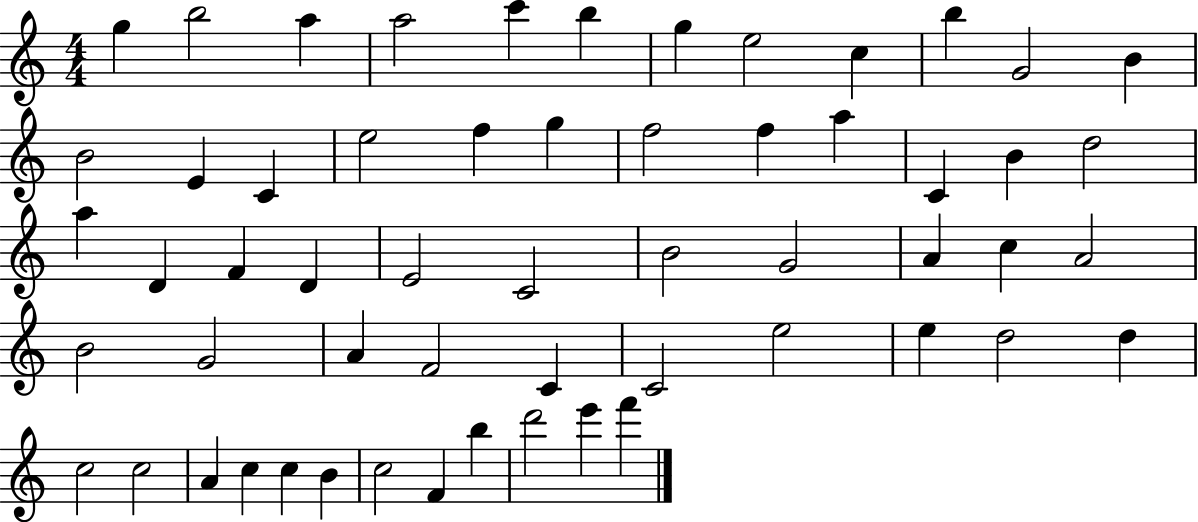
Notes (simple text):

G5/q B5/h A5/q A5/h C6/q B5/q G5/q E5/h C5/q B5/q G4/h B4/q B4/h E4/q C4/q E5/h F5/q G5/q F5/h F5/q A5/q C4/q B4/q D5/h A5/q D4/q F4/q D4/q E4/h C4/h B4/h G4/h A4/q C5/q A4/h B4/h G4/h A4/q F4/h C4/q C4/h E5/h E5/q D5/h D5/q C5/h C5/h A4/q C5/q C5/q B4/q C5/h F4/q B5/q D6/h E6/q F6/q